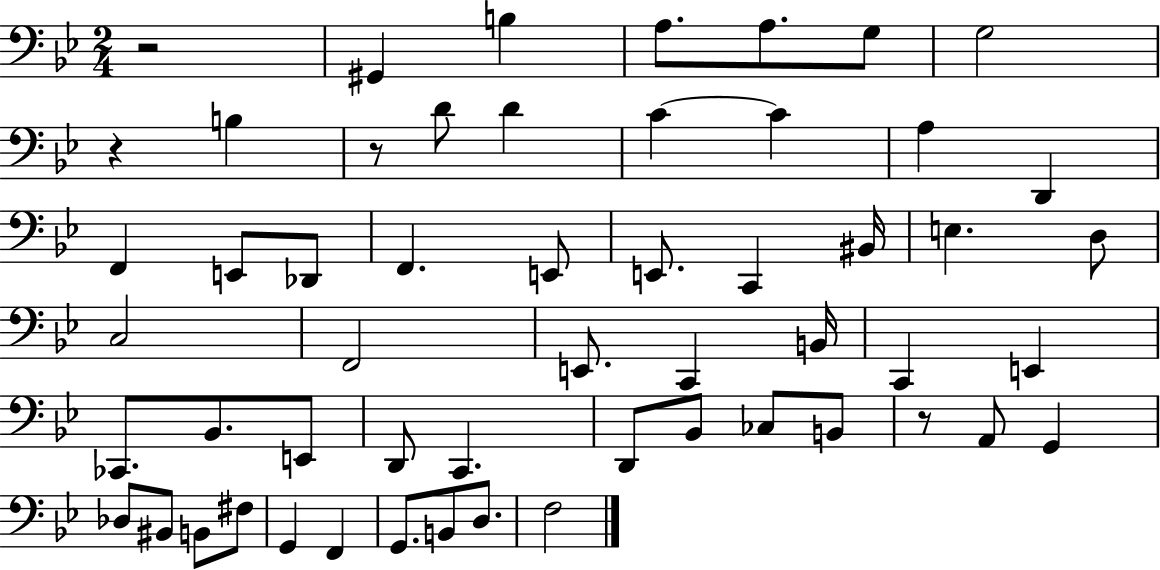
R/h G#2/q B3/q A3/e. A3/e. G3/e G3/h R/q B3/q R/e D4/e D4/q C4/q C4/q A3/q D2/q F2/q E2/e Db2/e F2/q. E2/e E2/e. C2/q B#2/s E3/q. D3/e C3/h F2/h E2/e. C2/q B2/s C2/q E2/q Cb2/e. Bb2/e. E2/e D2/e C2/q. D2/e Bb2/e Cb3/e B2/e R/e A2/e G2/q Db3/e B#2/e B2/e F#3/e G2/q F2/q G2/e. B2/e D3/e. F3/h